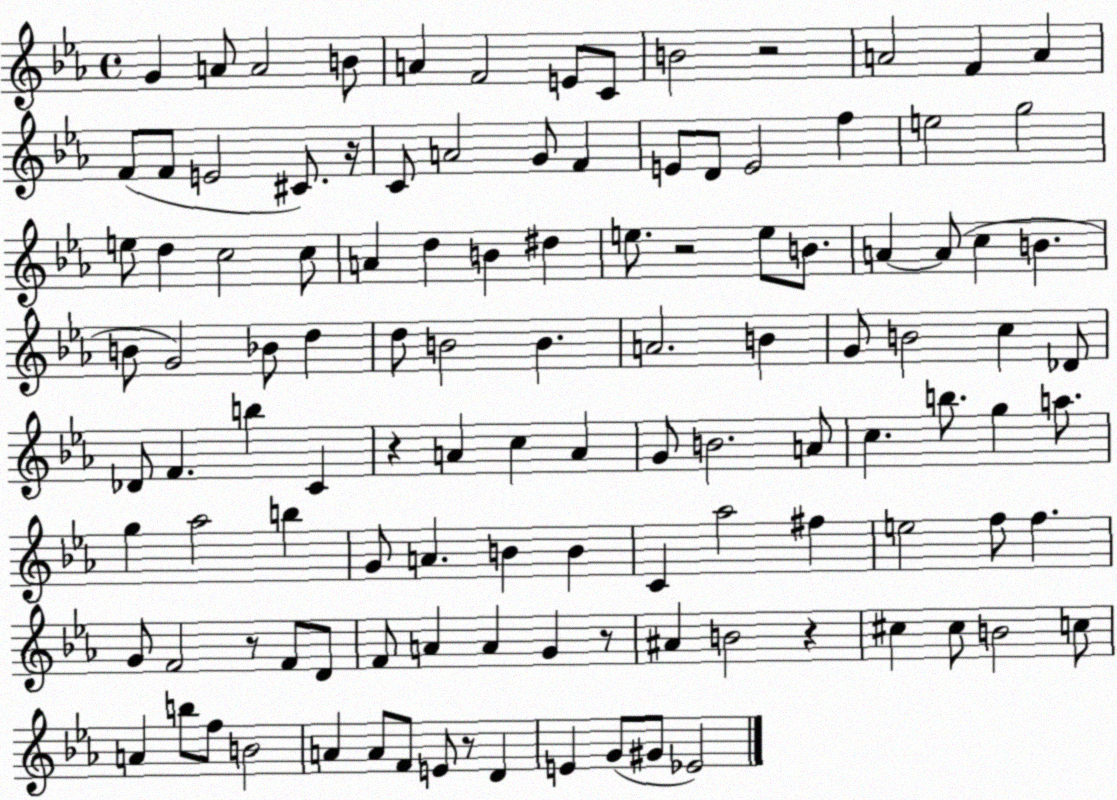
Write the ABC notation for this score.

X:1
T:
M:C
L:1/8
K:Eb
G2 =A =A4 =B | =A2 F4 =E C | =B4 z4 | =A4 F2 =A2 |
(F F =E4 ^C3/2) z/2 | C =A4 G F2 | =E D =E4 f2 | =e4 g4 |
=e d2 c4 c | =A2 d2 =B2 ^d2 | =e3/2 z4 =e =B3/2 | =A2- (=A c2 =B3 |
=B G4) _B d2 | d =B4 =B3 | =A6 =B2 | G =B4 c2 _D |
_D F3 =b2 C2 | z2 =A2 c2 =A2 | G =B6 =A | c3 =b3/2 g2 =a3/2 |
g2 a4 =b2 | G =A3 =B2 =B2 | C2 a4 ^f2 | =e4 f f3 |
G F4 z F D | F =A2 =A2 G2 z | ^A2 =B4 z2 | ^c2 ^c =B4 =c |
=A2 =b f =B4 | =A2 =A F =E z D2 | =E2 (G ^G _E4) |]